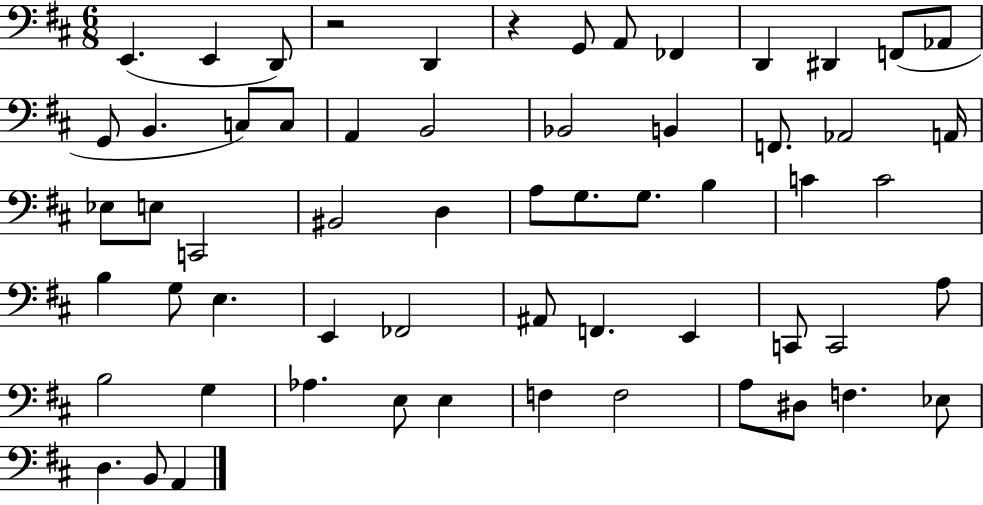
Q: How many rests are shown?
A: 2